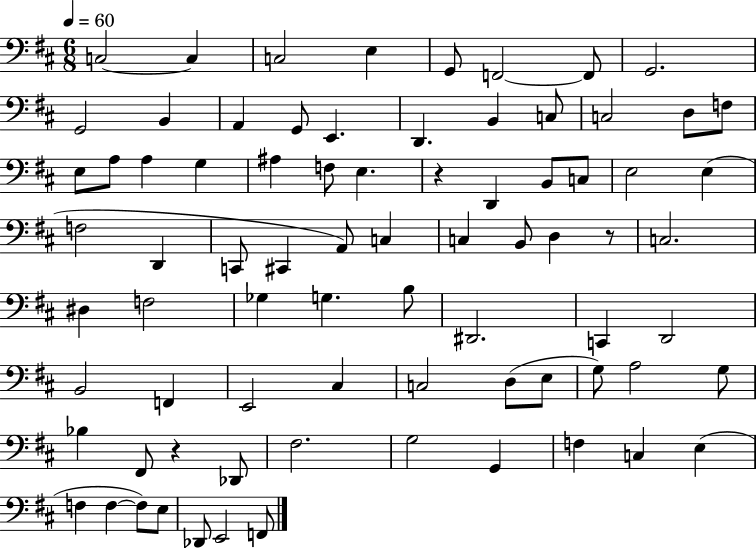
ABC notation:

X:1
T:
M:6/8
L:1/8
Q:1/4=60
K:D clef=bass
=C,4- =C,2 | =C,4 E,2 | G,, =F,,4- =F,, | G,,6 |
G,,4 B,,2 | A,,2 G,, E,,3 | D,,3 B,,2 =C, | =C,4 D, =F, |
E, A, A,2 G,2 | ^A,2 =F, E,3 | z2 D,,2 B,, =C, | E,4 (E,2 |
=F,4 D,,2 | =C,, ^C,,2 A,,) =C,2 | =C,2 B,, D,2 z | =C,6 |
^D,2 =F,4 | _G,2 =G,3 B, | ^D,,6 | =C,,2 D,,4 |
B,,4 =F,,2 | E,,4 C,2 | =C,4 (D, E, | G,) A,4 G, |
_B,2 F,, z2 _D,, | F,6 | G,4 G,,2 | =F,2 =C,2 (E,2 |
=F,2 =F,2- =F,) E, | _D,, E,,4 =F,, |]